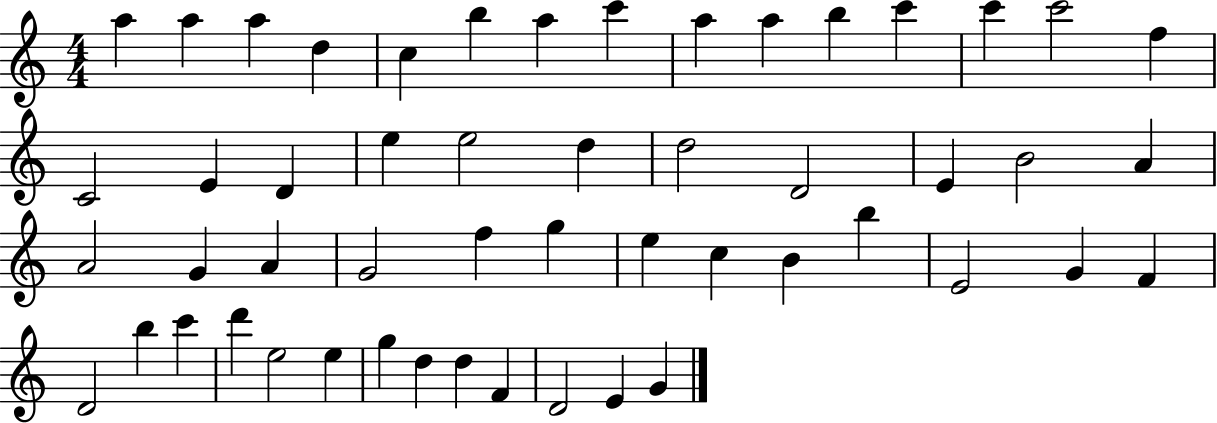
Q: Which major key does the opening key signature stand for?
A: C major